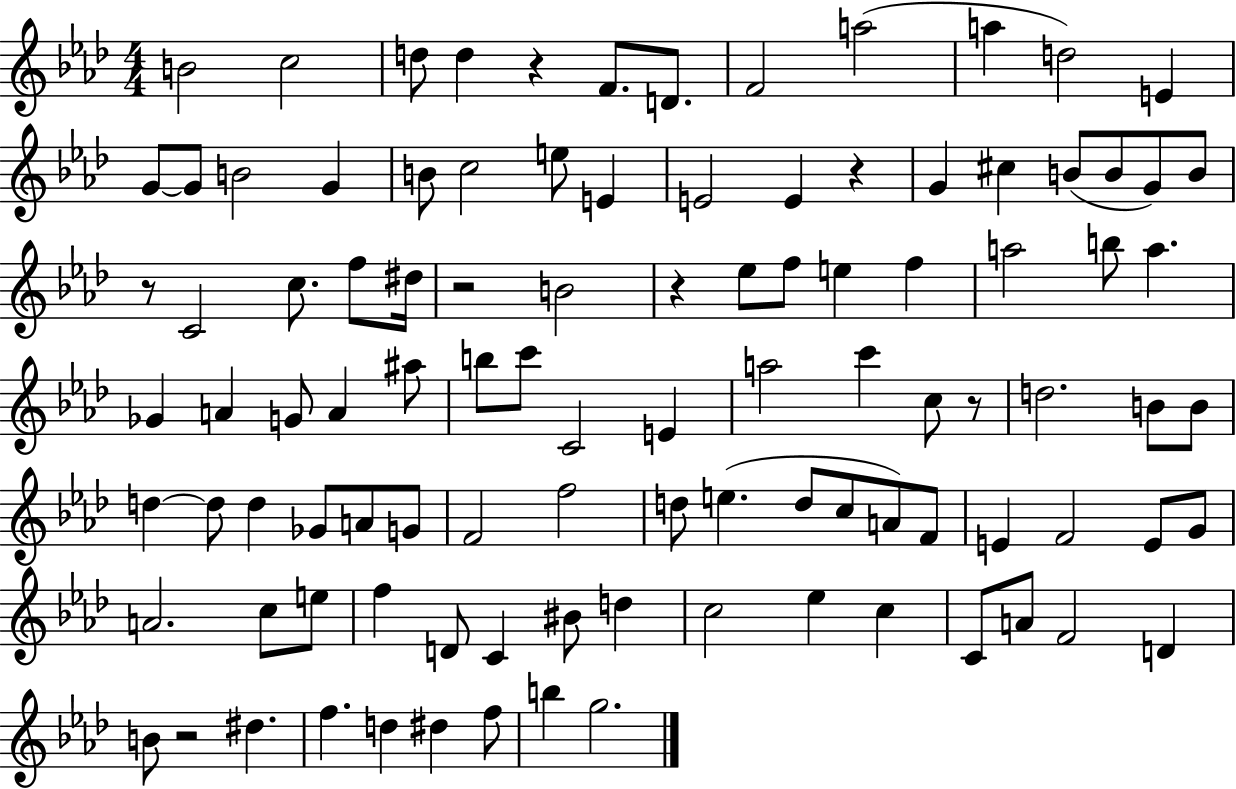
B4/h C5/h D5/e D5/q R/q F4/e. D4/e. F4/h A5/h A5/q D5/h E4/q G4/e G4/e B4/h G4/q B4/e C5/h E5/e E4/q E4/h E4/q R/q G4/q C#5/q B4/e B4/e G4/e B4/e R/e C4/h C5/e. F5/e D#5/s R/h B4/h R/q Eb5/e F5/e E5/q F5/q A5/h B5/e A5/q. Gb4/q A4/q G4/e A4/q A#5/e B5/e C6/e C4/h E4/q A5/h C6/q C5/e R/e D5/h. B4/e B4/e D5/q D5/e D5/q Gb4/e A4/e G4/e F4/h F5/h D5/e E5/q. D5/e C5/e A4/e F4/e E4/q F4/h E4/e G4/e A4/h. C5/e E5/e F5/q D4/e C4/q B#4/e D5/q C5/h Eb5/q C5/q C4/e A4/e F4/h D4/q B4/e R/h D#5/q. F5/q. D5/q D#5/q F5/e B5/q G5/h.